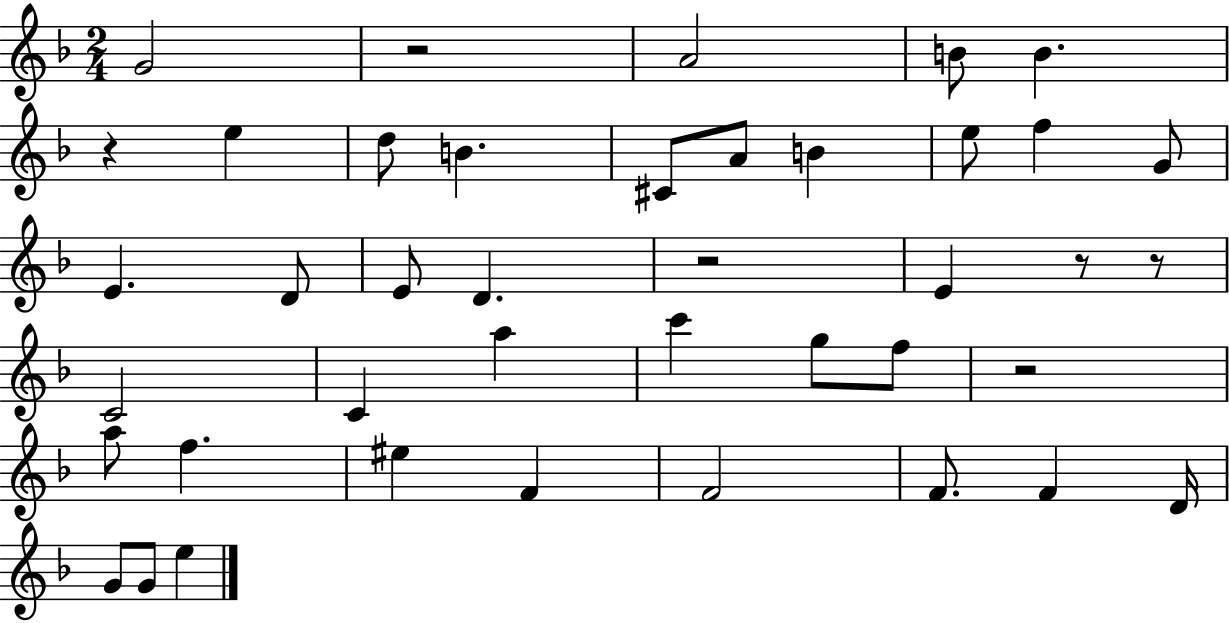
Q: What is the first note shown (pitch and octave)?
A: G4